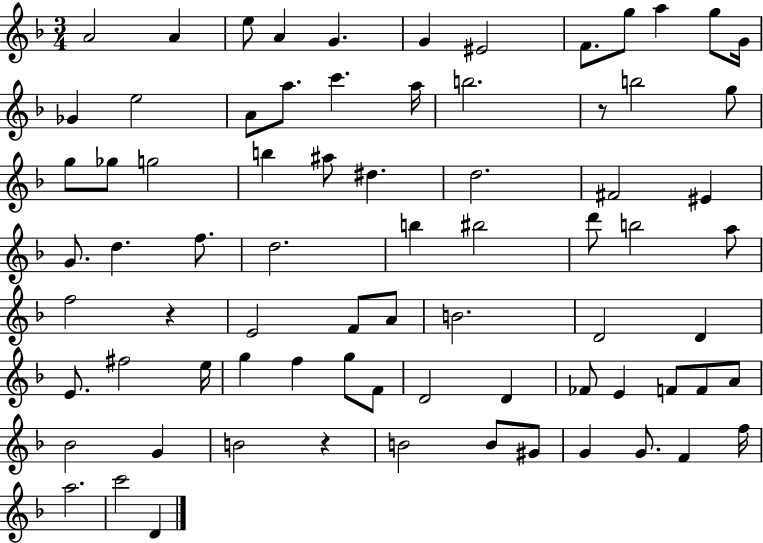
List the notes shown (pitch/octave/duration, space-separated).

A4/h A4/q E5/e A4/q G4/q. G4/q E#4/h F4/e. G5/e A5/q G5/e G4/s Gb4/q E5/h A4/e A5/e. C6/q. A5/s B5/h. R/e B5/h G5/e G5/e Gb5/e G5/h B5/q A#5/e D#5/q. D5/h. F#4/h E#4/q G4/e. D5/q. F5/e. D5/h. B5/q B#5/h D6/e B5/h A5/e F5/h R/q E4/h F4/e A4/e B4/h. D4/h D4/q E4/e. F#5/h E5/s G5/q F5/q G5/e F4/e D4/h D4/q Fb4/e E4/q F4/e F4/e A4/e Bb4/h G4/q B4/h R/q B4/h B4/e G#4/e G4/q G4/e. F4/q F5/s A5/h. C6/h D4/q